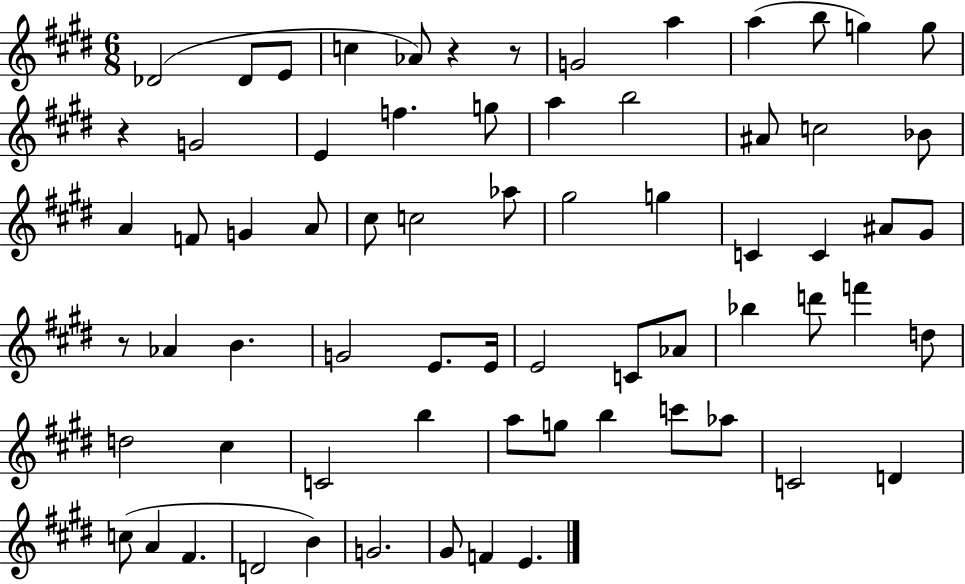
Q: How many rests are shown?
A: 4